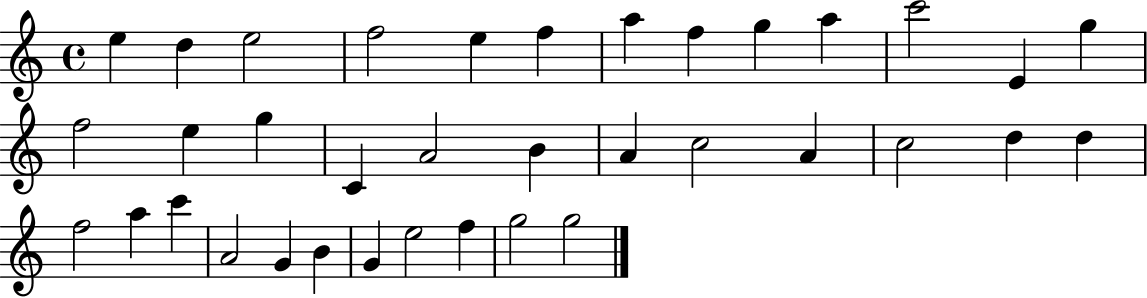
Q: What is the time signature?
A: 4/4